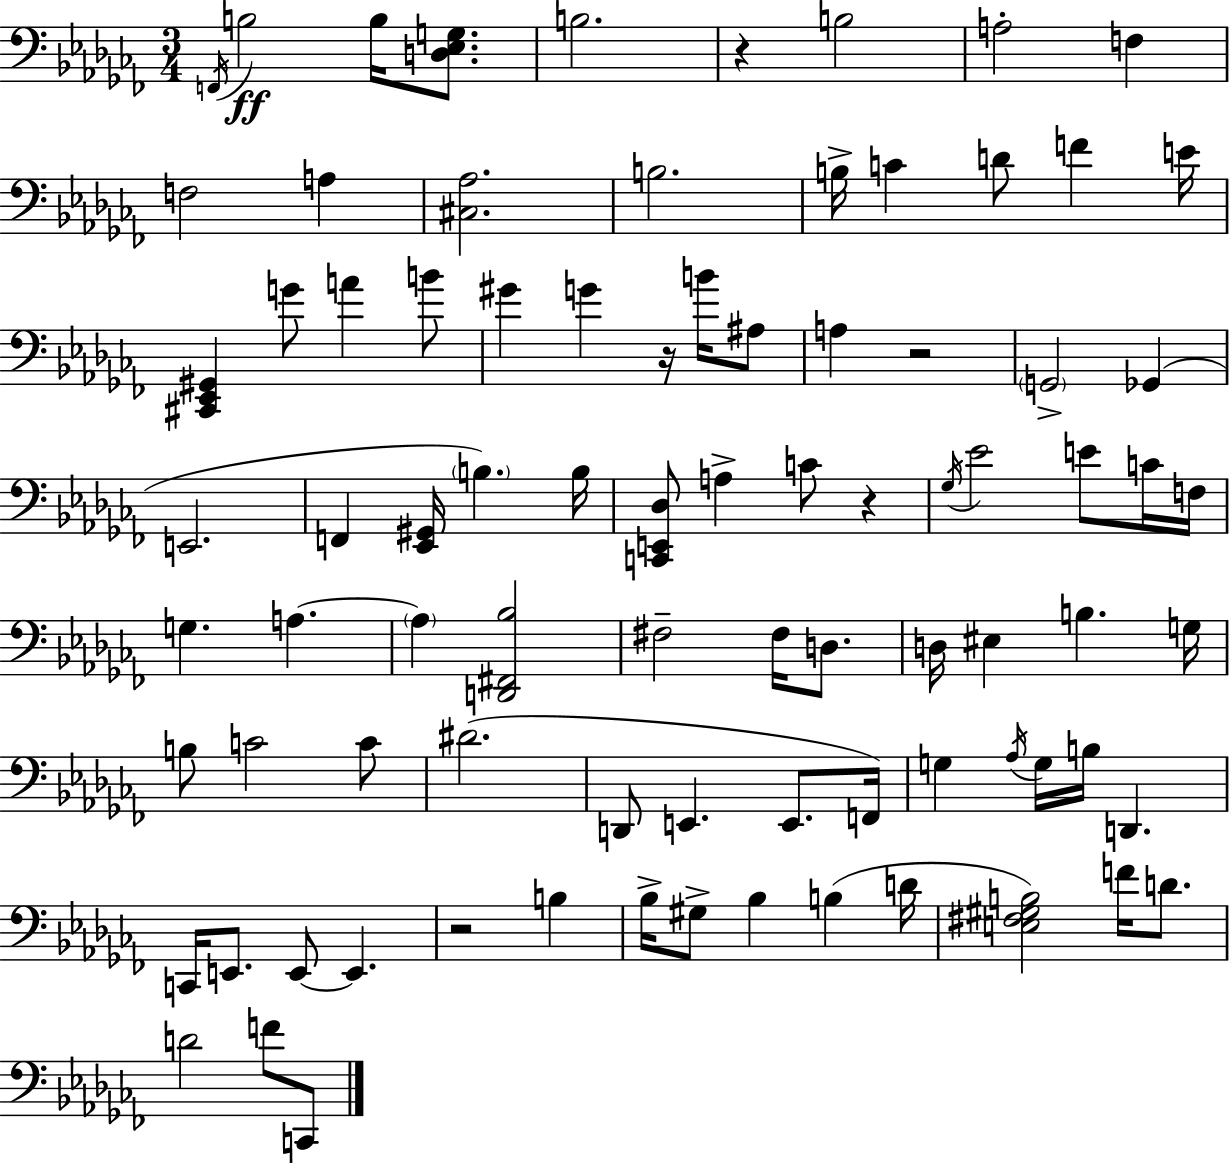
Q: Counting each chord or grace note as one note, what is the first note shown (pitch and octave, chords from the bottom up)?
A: F2